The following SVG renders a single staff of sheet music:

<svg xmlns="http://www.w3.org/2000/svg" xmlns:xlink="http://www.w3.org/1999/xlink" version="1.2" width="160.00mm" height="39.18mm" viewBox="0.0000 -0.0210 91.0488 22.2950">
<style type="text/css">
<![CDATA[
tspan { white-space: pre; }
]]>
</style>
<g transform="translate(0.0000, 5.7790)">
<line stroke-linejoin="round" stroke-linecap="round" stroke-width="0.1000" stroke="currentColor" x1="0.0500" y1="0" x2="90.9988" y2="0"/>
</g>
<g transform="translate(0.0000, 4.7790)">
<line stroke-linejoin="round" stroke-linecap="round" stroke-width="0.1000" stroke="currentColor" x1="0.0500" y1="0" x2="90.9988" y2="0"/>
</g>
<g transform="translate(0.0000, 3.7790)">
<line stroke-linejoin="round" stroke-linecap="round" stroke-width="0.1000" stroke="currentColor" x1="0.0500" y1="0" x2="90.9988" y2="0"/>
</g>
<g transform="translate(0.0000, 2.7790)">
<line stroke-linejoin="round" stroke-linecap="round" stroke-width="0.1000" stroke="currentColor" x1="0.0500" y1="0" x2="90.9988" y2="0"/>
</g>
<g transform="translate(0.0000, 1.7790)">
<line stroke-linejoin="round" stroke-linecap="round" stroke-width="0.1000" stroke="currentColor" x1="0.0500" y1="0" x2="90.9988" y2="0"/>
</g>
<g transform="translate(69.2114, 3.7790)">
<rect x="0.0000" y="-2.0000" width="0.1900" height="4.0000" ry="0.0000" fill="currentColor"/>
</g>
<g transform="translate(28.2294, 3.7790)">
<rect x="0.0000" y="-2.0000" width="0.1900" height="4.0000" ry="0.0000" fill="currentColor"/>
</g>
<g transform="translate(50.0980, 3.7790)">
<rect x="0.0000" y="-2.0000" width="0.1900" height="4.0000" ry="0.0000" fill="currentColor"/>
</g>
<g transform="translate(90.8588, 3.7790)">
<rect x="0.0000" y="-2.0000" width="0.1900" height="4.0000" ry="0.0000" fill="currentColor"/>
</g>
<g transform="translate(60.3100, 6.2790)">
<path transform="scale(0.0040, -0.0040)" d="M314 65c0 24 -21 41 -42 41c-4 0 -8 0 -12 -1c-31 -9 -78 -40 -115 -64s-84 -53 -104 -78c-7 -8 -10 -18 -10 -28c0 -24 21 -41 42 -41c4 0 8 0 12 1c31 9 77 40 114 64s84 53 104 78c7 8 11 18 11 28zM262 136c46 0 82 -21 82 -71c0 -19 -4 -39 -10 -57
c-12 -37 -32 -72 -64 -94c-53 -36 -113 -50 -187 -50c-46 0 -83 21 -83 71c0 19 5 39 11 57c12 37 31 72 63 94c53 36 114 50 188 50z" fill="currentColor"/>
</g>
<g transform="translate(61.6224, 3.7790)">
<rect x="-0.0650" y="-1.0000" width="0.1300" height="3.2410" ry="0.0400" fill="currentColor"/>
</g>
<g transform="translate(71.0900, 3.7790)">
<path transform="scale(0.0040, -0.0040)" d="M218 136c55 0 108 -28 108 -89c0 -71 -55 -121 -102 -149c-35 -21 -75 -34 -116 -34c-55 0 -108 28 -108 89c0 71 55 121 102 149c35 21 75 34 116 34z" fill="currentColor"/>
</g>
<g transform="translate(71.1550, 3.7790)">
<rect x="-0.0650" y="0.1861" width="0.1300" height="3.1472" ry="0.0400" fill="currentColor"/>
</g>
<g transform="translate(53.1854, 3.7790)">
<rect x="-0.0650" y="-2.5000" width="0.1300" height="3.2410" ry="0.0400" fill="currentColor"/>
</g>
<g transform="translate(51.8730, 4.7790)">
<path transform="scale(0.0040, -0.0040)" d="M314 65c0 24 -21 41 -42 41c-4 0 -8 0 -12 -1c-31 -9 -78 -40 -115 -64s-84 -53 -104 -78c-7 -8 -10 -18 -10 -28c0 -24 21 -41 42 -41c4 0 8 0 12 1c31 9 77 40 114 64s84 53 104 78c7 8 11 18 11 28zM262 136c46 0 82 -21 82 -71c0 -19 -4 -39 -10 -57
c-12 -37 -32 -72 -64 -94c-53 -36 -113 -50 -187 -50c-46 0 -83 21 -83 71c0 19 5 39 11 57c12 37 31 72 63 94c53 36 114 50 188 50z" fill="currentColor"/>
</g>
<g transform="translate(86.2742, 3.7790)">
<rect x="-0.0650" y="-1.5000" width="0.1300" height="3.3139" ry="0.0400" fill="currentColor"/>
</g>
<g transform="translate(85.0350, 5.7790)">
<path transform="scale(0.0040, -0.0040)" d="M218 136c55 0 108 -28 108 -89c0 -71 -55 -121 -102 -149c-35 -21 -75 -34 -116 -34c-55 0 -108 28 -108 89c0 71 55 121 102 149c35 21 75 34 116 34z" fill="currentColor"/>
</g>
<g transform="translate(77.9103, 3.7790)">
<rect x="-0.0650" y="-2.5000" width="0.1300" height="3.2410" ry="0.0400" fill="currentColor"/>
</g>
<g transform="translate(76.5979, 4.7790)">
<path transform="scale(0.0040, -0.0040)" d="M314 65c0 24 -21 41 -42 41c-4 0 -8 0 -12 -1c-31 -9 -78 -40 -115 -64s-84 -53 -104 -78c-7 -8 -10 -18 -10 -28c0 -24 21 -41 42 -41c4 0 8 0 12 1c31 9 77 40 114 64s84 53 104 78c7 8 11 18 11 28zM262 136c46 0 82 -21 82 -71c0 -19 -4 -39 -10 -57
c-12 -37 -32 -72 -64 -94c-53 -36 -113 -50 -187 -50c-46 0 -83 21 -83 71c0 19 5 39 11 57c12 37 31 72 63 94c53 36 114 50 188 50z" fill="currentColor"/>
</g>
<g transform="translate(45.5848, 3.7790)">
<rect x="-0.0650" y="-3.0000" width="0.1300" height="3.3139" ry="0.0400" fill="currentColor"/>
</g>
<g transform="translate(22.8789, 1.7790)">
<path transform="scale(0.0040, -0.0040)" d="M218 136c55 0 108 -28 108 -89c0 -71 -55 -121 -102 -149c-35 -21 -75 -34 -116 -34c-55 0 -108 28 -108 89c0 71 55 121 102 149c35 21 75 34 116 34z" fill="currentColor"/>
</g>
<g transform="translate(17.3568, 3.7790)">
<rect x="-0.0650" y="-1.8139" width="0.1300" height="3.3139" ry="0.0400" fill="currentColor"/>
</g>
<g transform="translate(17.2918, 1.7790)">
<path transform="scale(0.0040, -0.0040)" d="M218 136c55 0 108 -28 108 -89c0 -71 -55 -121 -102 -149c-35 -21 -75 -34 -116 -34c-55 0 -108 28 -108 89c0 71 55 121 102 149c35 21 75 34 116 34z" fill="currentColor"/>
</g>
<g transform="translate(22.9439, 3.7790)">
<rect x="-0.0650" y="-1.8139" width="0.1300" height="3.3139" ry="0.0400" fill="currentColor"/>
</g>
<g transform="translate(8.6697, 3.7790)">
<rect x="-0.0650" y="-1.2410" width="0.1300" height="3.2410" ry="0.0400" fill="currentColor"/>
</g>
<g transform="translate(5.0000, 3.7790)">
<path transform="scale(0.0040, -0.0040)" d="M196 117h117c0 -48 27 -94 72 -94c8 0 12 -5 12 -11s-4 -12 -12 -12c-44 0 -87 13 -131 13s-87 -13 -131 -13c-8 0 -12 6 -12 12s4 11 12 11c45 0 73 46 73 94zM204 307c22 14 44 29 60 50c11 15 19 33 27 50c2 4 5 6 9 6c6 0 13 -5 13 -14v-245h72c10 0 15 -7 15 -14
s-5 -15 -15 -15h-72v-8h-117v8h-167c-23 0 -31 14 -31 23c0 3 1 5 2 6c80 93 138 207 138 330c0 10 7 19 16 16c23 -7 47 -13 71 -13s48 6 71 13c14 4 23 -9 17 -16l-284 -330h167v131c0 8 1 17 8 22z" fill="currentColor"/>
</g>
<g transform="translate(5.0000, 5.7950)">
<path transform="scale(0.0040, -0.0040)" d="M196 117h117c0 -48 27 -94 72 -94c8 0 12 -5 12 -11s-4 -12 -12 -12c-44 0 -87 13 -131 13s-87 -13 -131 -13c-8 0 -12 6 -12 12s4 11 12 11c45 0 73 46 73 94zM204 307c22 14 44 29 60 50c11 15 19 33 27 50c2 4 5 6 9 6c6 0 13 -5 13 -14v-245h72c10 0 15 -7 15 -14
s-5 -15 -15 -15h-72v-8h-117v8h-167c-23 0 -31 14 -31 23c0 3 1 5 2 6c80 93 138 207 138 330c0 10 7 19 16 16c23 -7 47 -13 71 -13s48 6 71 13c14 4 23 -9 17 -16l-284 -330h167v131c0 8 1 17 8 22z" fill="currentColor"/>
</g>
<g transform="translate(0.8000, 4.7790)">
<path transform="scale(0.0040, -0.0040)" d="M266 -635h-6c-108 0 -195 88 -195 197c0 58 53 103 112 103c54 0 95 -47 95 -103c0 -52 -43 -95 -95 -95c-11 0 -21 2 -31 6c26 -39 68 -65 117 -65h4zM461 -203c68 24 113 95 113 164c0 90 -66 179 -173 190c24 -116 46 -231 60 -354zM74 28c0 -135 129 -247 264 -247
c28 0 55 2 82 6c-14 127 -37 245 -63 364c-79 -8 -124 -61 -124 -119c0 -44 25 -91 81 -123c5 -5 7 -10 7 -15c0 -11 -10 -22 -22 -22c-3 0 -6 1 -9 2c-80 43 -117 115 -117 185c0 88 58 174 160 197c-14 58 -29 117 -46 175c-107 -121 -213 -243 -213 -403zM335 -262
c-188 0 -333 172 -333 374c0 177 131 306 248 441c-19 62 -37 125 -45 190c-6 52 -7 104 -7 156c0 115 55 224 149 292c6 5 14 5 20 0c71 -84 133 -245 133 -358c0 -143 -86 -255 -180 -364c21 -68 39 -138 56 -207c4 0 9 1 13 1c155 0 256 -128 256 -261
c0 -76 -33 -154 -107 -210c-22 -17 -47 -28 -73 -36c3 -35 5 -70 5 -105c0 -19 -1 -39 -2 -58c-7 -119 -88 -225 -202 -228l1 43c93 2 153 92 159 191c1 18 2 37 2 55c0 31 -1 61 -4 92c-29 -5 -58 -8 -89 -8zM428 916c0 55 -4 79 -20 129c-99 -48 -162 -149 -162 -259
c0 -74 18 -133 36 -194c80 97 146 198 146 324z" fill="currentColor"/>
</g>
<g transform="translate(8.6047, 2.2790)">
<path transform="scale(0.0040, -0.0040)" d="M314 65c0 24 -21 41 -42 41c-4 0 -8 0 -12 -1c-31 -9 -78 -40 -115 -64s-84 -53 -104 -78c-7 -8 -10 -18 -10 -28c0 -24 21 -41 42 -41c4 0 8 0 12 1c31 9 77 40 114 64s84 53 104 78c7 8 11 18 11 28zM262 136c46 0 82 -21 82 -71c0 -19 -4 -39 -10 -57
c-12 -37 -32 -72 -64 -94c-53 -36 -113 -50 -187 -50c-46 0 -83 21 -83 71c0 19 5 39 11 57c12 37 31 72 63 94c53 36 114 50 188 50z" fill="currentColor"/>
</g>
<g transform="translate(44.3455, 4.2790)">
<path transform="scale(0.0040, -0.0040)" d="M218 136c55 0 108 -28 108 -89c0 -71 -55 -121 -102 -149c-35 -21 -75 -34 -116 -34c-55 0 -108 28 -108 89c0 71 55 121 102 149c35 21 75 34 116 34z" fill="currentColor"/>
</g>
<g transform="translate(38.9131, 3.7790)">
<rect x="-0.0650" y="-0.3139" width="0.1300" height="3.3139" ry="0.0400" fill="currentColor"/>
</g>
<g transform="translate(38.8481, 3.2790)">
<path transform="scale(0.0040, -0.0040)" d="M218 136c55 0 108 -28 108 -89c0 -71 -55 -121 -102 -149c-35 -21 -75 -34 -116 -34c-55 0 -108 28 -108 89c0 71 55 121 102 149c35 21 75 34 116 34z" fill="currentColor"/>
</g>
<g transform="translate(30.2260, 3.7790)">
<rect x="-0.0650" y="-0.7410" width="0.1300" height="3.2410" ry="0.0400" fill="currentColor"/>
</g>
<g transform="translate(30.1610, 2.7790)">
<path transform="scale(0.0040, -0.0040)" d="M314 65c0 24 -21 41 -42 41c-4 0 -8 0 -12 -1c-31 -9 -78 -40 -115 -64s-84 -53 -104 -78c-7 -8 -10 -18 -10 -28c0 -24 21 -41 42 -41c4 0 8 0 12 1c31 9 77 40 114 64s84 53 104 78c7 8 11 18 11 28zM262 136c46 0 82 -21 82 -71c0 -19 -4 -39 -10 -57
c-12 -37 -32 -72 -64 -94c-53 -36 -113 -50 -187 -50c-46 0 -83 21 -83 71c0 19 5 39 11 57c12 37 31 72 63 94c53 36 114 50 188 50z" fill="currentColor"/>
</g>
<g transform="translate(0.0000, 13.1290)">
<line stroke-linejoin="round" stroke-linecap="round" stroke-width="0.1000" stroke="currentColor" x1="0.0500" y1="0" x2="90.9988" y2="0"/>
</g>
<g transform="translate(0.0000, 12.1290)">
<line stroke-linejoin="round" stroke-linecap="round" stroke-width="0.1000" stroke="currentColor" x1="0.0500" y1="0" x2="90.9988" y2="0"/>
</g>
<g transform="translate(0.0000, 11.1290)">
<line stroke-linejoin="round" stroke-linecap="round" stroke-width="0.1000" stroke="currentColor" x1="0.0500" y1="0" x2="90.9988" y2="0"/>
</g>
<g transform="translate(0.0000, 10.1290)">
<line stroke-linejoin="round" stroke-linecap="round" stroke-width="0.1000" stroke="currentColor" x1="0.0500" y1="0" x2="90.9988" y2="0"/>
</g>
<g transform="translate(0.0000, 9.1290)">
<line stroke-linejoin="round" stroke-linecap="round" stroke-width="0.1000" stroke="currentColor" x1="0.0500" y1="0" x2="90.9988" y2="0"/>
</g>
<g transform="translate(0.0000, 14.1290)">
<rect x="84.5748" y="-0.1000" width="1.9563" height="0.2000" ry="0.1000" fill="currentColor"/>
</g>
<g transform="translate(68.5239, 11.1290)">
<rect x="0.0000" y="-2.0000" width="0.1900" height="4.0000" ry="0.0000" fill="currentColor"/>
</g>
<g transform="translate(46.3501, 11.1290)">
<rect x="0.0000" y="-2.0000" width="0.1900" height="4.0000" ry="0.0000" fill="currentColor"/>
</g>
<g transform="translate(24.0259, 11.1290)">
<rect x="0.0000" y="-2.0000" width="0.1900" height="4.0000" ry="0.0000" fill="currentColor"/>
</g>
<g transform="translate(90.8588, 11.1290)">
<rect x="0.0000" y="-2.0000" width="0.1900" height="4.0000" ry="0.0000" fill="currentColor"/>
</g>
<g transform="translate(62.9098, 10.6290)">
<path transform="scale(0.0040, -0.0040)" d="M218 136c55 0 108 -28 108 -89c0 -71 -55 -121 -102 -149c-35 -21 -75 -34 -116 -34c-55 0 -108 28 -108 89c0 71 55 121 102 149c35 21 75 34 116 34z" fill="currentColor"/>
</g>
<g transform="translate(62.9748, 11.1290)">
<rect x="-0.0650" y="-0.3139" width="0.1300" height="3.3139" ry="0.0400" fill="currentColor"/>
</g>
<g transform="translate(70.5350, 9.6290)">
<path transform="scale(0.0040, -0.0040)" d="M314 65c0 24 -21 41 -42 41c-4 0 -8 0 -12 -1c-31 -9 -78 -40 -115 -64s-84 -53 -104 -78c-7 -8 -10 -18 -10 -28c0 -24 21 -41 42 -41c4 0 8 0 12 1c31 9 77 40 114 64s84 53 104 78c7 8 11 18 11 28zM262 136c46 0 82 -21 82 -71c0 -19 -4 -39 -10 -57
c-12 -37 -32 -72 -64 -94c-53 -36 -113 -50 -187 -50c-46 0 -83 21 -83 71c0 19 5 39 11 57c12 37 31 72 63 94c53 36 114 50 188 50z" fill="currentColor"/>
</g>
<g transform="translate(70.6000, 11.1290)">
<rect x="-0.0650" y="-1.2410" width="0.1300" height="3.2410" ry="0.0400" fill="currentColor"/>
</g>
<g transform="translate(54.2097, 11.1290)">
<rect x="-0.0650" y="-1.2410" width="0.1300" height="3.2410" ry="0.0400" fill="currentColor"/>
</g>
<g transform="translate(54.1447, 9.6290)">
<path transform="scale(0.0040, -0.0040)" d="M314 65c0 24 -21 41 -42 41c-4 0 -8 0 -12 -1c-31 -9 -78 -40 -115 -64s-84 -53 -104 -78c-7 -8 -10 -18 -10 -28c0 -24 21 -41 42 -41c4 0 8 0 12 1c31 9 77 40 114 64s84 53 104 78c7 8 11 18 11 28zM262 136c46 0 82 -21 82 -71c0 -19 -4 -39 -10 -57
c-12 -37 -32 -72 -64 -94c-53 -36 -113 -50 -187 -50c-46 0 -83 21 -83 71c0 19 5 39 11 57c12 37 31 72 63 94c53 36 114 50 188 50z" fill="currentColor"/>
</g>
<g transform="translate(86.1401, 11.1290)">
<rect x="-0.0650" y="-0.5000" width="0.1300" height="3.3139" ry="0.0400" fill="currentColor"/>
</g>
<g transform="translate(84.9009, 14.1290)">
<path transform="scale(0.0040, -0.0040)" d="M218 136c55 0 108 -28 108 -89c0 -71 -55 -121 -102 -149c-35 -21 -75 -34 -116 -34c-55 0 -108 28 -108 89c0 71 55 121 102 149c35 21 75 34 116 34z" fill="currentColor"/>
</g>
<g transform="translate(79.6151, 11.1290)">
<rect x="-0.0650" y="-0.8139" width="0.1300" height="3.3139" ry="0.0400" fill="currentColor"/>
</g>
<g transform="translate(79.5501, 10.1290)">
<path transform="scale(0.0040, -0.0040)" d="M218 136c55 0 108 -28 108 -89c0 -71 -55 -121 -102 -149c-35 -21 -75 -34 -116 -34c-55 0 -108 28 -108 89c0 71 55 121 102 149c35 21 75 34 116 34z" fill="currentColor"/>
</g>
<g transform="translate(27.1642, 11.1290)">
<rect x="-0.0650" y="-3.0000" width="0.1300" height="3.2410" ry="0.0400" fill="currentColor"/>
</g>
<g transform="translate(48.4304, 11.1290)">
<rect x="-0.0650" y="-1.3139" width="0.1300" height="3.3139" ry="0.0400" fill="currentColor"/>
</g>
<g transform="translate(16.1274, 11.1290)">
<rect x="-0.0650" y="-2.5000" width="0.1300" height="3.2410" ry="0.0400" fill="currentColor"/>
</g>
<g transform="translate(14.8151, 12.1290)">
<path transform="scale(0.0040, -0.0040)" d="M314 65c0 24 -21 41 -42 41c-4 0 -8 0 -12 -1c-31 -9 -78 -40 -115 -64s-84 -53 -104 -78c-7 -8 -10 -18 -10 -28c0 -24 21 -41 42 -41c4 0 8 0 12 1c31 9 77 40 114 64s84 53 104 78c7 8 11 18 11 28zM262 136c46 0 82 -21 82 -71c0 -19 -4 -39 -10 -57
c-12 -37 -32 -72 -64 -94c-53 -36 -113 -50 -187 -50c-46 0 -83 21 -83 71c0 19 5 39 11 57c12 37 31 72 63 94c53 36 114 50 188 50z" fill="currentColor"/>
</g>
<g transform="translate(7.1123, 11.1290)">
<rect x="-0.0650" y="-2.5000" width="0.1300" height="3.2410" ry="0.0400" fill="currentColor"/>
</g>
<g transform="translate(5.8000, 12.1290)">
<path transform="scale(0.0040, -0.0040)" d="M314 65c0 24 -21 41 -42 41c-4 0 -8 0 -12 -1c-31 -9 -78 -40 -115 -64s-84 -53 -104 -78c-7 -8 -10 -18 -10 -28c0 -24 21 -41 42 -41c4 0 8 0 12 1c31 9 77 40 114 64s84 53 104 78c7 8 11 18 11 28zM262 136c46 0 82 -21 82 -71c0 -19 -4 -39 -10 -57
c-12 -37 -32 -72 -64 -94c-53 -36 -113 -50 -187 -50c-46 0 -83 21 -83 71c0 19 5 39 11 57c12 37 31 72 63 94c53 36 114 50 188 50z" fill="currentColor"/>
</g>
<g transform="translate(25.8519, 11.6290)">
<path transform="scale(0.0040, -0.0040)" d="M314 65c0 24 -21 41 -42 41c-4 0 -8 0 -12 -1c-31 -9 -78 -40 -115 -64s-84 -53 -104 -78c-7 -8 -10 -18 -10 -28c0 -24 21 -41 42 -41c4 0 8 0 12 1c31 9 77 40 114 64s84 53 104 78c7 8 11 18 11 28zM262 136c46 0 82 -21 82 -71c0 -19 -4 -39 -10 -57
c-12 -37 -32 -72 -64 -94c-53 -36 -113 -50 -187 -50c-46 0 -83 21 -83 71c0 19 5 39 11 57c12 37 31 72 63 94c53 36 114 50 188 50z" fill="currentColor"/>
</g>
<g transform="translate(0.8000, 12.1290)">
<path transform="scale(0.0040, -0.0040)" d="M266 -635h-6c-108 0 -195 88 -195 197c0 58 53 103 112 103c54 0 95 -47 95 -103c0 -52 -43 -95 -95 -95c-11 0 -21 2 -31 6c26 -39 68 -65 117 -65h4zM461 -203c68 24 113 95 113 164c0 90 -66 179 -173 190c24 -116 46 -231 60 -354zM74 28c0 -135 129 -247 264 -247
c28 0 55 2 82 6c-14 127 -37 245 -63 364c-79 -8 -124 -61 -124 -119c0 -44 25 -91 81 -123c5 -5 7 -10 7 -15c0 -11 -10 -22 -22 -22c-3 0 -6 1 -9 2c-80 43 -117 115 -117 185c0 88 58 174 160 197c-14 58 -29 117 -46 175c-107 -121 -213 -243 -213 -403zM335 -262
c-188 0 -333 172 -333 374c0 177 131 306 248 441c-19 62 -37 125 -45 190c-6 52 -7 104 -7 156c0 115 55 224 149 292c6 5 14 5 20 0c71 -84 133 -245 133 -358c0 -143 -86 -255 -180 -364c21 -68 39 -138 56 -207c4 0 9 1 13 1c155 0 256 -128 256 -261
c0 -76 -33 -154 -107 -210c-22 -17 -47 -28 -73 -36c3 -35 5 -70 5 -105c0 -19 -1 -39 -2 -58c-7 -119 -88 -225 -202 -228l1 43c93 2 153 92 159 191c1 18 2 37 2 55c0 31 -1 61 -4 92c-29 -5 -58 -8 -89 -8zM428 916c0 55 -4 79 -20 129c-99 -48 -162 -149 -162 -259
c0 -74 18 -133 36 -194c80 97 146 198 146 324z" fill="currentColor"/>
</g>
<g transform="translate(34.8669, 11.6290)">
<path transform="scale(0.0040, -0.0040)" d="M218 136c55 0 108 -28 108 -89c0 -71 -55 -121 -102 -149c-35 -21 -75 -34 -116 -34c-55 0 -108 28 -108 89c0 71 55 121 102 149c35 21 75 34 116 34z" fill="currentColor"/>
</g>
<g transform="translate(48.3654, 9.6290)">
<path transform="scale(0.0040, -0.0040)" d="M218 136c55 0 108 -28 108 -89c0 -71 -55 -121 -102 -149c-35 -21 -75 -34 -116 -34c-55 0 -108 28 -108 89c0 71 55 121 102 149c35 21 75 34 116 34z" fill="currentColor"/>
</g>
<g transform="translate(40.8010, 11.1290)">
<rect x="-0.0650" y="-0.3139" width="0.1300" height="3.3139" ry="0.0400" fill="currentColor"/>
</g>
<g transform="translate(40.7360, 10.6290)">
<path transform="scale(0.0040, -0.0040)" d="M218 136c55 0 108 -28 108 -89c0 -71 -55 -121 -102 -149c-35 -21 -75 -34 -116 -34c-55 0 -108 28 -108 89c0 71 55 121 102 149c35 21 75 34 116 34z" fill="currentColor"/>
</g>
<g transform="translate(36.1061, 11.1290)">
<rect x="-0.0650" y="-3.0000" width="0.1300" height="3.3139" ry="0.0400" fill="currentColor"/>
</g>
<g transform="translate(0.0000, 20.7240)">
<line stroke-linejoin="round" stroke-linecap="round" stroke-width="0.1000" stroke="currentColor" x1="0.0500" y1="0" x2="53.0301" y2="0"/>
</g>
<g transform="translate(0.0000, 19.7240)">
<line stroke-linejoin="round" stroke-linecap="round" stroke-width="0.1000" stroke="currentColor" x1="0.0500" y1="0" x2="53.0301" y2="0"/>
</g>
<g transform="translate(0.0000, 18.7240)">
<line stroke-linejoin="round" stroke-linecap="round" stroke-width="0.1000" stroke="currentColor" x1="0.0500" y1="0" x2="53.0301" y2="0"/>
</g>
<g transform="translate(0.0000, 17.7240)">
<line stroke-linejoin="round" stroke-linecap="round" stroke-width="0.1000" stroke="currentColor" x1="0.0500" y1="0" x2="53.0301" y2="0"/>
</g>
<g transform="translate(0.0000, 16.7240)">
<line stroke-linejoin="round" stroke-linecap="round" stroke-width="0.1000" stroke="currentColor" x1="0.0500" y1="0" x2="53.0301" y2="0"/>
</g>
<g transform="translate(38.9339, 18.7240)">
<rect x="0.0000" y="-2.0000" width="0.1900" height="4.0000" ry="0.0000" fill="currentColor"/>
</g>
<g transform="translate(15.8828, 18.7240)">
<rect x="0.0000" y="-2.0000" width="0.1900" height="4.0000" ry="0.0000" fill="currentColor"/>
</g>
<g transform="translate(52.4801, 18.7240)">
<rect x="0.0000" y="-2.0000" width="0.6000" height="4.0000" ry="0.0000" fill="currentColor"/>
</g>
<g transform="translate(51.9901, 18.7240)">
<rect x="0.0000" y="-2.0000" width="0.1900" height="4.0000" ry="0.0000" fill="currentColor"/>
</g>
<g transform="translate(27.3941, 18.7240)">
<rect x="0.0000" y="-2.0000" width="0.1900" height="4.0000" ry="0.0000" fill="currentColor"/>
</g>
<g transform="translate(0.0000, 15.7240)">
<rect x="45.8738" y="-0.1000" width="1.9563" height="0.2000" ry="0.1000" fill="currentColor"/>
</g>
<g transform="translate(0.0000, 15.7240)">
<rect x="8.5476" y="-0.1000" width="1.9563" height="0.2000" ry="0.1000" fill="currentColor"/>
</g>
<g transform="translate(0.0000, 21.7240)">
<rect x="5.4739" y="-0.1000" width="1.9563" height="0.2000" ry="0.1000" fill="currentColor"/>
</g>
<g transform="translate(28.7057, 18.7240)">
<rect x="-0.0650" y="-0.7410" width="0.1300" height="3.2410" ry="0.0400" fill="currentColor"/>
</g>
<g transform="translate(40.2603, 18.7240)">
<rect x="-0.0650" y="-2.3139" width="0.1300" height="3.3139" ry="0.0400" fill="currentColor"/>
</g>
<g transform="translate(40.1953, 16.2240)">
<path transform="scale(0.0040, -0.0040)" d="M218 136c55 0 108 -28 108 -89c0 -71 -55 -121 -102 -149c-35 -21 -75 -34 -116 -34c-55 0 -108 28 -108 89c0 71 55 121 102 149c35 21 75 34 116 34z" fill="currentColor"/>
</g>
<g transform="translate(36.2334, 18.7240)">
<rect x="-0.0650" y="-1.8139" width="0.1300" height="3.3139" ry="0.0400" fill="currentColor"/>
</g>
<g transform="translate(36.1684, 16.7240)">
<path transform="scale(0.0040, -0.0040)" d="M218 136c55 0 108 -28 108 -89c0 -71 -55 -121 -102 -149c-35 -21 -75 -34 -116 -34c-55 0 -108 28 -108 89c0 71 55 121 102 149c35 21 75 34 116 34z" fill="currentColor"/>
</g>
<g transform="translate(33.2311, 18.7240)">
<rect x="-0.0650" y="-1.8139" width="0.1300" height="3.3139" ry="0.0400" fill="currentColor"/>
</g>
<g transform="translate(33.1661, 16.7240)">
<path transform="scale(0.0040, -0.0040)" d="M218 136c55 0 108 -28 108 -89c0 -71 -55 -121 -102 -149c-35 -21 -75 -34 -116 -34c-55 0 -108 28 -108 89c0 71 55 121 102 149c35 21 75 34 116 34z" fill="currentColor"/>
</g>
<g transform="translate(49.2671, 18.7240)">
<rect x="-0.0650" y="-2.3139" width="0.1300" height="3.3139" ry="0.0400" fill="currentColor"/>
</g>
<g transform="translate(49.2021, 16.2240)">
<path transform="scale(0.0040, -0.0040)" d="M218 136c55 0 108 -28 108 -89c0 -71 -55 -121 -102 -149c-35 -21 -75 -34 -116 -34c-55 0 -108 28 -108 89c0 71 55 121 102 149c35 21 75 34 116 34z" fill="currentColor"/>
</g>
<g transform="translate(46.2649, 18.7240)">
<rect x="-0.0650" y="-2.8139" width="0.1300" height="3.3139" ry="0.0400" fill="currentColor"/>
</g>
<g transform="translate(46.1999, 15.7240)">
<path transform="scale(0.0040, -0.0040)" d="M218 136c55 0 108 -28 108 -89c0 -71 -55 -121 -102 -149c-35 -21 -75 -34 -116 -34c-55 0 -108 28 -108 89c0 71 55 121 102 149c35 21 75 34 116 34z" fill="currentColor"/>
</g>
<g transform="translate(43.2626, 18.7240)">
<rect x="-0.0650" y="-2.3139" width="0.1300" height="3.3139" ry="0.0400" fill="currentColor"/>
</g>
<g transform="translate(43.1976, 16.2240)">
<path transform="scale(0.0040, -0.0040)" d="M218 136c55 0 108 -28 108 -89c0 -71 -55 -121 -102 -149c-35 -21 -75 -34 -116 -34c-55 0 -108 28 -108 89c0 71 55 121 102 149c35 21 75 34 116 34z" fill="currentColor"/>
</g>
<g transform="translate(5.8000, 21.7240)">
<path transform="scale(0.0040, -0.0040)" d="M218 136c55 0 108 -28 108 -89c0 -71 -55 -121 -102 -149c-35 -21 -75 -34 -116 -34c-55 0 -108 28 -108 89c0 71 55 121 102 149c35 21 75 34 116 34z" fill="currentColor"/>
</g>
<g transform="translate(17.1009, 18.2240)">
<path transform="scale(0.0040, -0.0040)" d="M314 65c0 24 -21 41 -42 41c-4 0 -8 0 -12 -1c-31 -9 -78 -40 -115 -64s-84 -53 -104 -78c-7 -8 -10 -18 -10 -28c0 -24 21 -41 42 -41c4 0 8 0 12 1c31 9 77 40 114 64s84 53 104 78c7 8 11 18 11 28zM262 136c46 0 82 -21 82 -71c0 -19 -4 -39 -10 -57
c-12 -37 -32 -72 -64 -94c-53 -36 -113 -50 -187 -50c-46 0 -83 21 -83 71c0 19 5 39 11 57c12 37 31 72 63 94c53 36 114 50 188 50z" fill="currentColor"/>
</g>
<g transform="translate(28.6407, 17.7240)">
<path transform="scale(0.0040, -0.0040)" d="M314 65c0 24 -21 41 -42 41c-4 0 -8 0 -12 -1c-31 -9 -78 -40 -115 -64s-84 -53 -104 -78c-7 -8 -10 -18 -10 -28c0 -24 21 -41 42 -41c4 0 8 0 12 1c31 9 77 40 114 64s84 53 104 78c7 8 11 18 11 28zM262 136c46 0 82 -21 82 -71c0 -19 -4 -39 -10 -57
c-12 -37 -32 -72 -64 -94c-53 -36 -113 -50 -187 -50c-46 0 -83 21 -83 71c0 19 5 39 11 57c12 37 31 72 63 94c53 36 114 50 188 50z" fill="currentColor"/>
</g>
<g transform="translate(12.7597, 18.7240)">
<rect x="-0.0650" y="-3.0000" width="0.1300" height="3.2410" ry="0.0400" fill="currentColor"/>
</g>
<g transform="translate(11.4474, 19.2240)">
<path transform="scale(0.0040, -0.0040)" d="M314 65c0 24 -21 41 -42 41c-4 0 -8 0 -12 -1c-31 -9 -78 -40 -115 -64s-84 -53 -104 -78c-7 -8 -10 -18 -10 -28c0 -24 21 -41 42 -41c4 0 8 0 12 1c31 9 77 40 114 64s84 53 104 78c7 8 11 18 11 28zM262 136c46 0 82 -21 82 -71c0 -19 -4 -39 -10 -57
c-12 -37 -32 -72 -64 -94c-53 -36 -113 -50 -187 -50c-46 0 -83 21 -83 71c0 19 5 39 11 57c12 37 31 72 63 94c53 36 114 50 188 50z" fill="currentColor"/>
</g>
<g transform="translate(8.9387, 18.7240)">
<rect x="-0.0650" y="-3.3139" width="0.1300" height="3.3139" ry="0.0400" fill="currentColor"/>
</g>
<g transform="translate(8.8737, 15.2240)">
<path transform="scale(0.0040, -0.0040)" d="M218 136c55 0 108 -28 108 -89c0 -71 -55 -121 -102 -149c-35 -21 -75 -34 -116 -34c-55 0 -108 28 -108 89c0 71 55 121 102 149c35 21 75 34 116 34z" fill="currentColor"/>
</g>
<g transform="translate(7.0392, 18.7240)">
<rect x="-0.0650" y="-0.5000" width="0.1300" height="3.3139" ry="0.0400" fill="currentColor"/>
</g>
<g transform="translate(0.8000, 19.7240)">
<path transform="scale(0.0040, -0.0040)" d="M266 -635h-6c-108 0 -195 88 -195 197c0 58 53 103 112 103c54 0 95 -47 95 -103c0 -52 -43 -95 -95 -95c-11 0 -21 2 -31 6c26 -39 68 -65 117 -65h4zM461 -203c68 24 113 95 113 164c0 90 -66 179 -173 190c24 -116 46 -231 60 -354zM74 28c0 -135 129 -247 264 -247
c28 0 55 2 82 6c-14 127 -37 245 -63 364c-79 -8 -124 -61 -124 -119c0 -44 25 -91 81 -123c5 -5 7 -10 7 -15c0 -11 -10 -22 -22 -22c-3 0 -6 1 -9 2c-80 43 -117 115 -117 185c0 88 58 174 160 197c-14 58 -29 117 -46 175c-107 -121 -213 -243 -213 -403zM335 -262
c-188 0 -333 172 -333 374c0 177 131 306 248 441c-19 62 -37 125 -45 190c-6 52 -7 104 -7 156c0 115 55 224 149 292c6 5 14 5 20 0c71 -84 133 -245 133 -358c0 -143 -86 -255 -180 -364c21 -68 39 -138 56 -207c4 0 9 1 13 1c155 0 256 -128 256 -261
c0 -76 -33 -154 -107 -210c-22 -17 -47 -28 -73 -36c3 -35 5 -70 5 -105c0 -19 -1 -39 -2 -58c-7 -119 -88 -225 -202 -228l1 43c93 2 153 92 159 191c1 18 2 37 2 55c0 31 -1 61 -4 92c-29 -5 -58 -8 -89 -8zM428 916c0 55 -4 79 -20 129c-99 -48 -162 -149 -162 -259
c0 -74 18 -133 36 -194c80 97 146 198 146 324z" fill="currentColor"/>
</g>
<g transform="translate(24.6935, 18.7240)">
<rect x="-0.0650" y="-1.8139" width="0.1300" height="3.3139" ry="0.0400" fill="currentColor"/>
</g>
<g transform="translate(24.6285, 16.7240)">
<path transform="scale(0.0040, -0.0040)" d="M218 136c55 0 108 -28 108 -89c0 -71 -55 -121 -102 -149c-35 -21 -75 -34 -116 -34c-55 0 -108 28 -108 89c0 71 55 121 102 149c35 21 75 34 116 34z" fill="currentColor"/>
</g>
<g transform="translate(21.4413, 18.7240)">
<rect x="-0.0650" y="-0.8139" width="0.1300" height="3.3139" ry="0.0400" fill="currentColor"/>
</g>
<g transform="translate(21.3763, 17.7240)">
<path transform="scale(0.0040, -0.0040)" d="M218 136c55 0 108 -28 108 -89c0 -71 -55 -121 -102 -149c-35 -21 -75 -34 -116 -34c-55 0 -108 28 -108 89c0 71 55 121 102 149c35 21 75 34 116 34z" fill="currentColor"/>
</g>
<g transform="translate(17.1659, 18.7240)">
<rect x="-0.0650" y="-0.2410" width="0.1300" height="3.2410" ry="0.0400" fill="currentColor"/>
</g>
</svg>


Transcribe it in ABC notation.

X:1
T:
M:4/4
L:1/8
K:C
e4 f2 f2 | d4 c2 A2 | G4 D4 | B2 G4 E2 |
G4 G4 | A4 A2 c2 | e2 e4 c2 | e4 d2 C2 |
C2 b2 A4 | c4 d2 f2 | d4 f2 f2 | g2 g2 a2 g2 |]